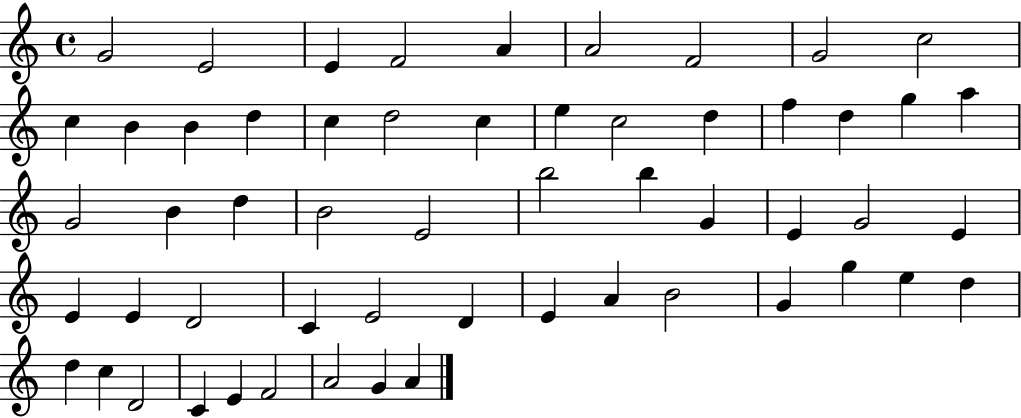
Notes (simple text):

G4/h E4/h E4/q F4/h A4/q A4/h F4/h G4/h C5/h C5/q B4/q B4/q D5/q C5/q D5/h C5/q E5/q C5/h D5/q F5/q D5/q G5/q A5/q G4/h B4/q D5/q B4/h E4/h B5/h B5/q G4/q E4/q G4/h E4/q E4/q E4/q D4/h C4/q E4/h D4/q E4/q A4/q B4/h G4/q G5/q E5/q D5/q D5/q C5/q D4/h C4/q E4/q F4/h A4/h G4/q A4/q